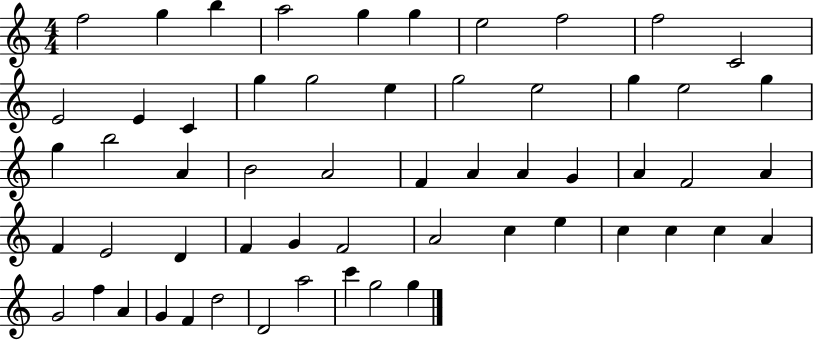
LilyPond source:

{
  \clef treble
  \numericTimeSignature
  \time 4/4
  \key c \major
  f''2 g''4 b''4 | a''2 g''4 g''4 | e''2 f''2 | f''2 c'2 | \break e'2 e'4 c'4 | g''4 g''2 e''4 | g''2 e''2 | g''4 e''2 g''4 | \break g''4 b''2 a'4 | b'2 a'2 | f'4 a'4 a'4 g'4 | a'4 f'2 a'4 | \break f'4 e'2 d'4 | f'4 g'4 f'2 | a'2 c''4 e''4 | c''4 c''4 c''4 a'4 | \break g'2 f''4 a'4 | g'4 f'4 d''2 | d'2 a''2 | c'''4 g''2 g''4 | \break \bar "|."
}